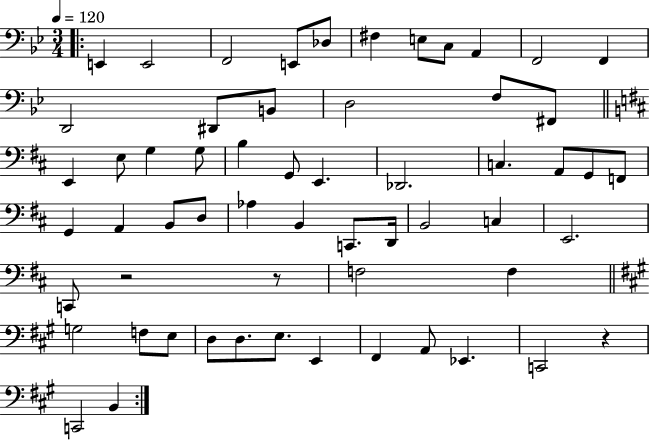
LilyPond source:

{
  \clef bass
  \numericTimeSignature
  \time 3/4
  \key bes \major
  \tempo 4 = 120
  \repeat volta 2 { \bar ".|:" e,4 e,2 | f,2 e,8 des8 | fis4 e8 c8 a,4 | f,2 f,4 | \break d,2 dis,8 b,8 | d2 f8 fis,8 | \bar "||" \break \key b \minor e,4 e8 g4 g8 | b4 g,8 e,4. | des,2. | c4. a,8 g,8 f,8 | \break g,4 a,4 b,8 d8 | aes4 b,4 c,8. d,16 | b,2 c4 | e,2. | \break c,8 r2 r8 | f2 f4 | \bar "||" \break \key a \major g2 f8 e8 | d8 d8. e8. e,4 | fis,4 a,8 ees,4. | c,2 r4 | \break c,2 b,4 | }
}